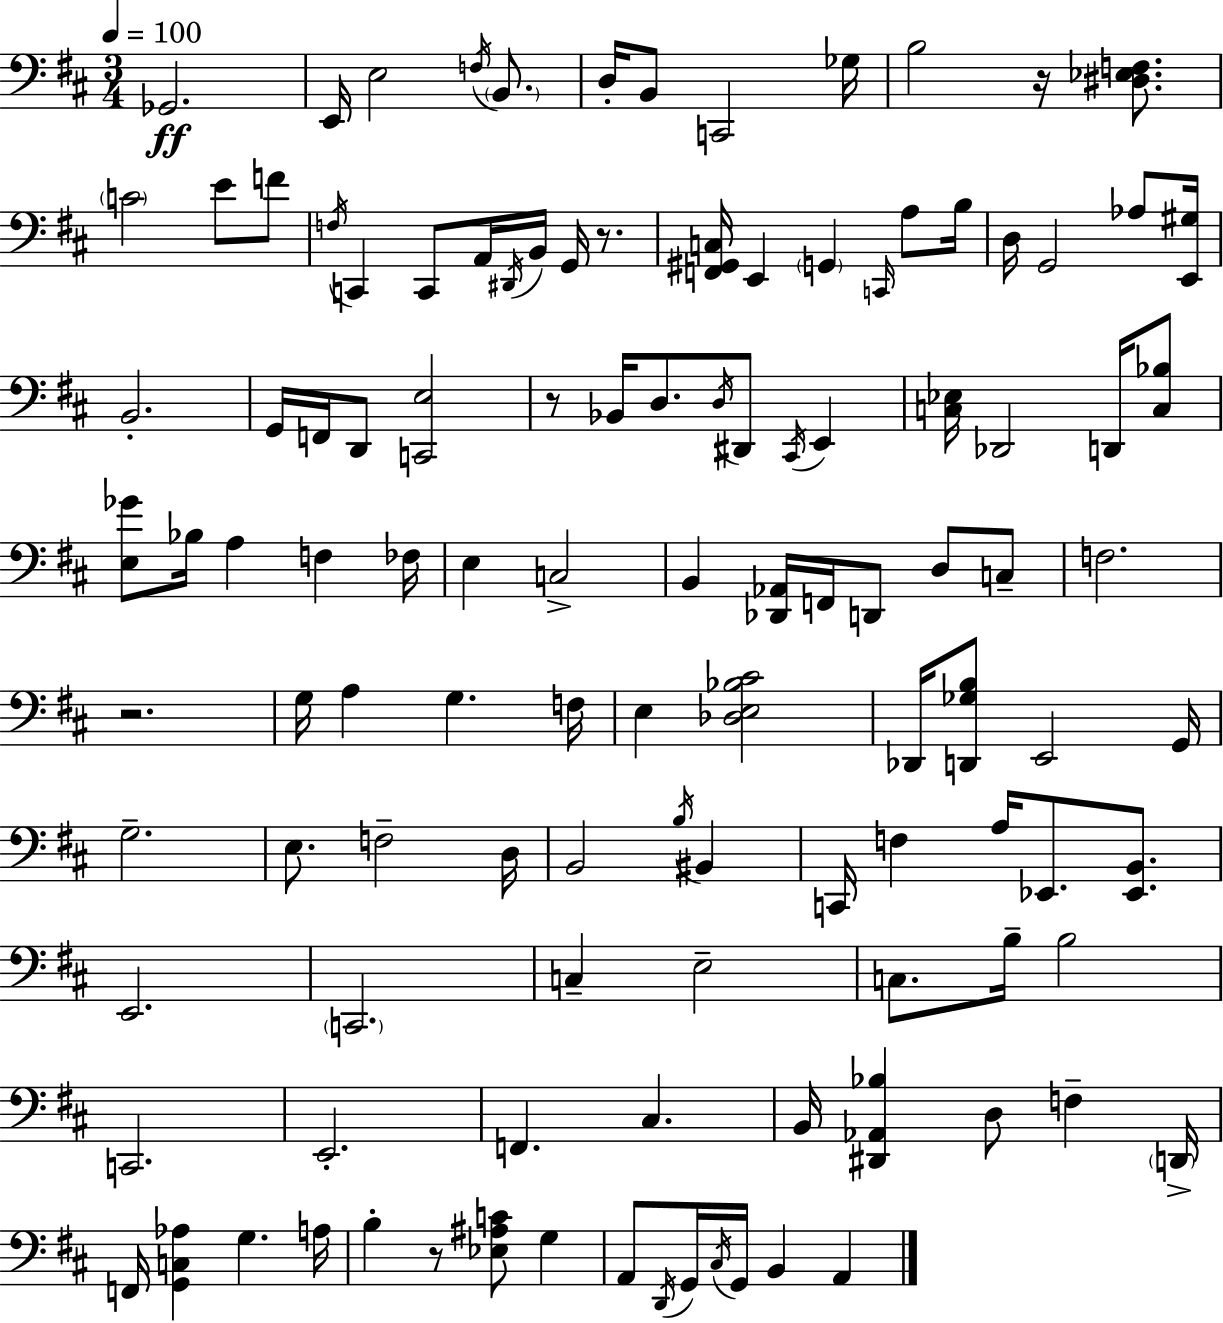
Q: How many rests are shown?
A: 5